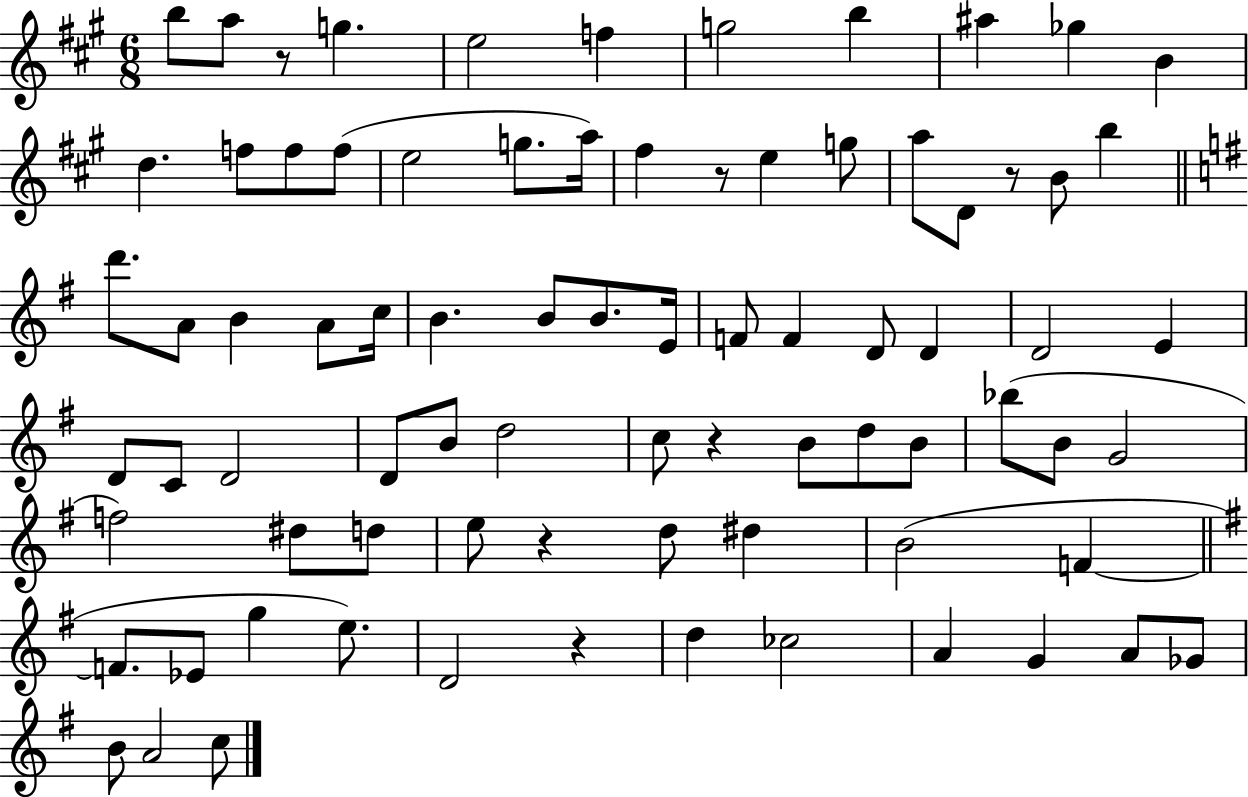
X:1
T:
M:6/8
L:1/8
K:A
b a z =g3 | e4 =f2 | =g4 b2 | ^a2 _g2 B2 |
d3 =f =f (=f | e4 =g3/2 a/2) | f2 z e2 =g | a D z B b2 ||
K:Em
d'3/2 A B2 A c/2 | B3 B B3/2 E/2 | =F =F2 D D2 | D4 E2 |
D C D4 | D B d4 | c z2 B d B | (_b =B G4 |
=f4) ^d =d | e z2 d ^d2 | (B4 =F2- ||
K:G
=F3/2 _E g2 =e3/2) | D4 z2 | d2 _c4 | A2 G2 A _G |
B A4 c |]